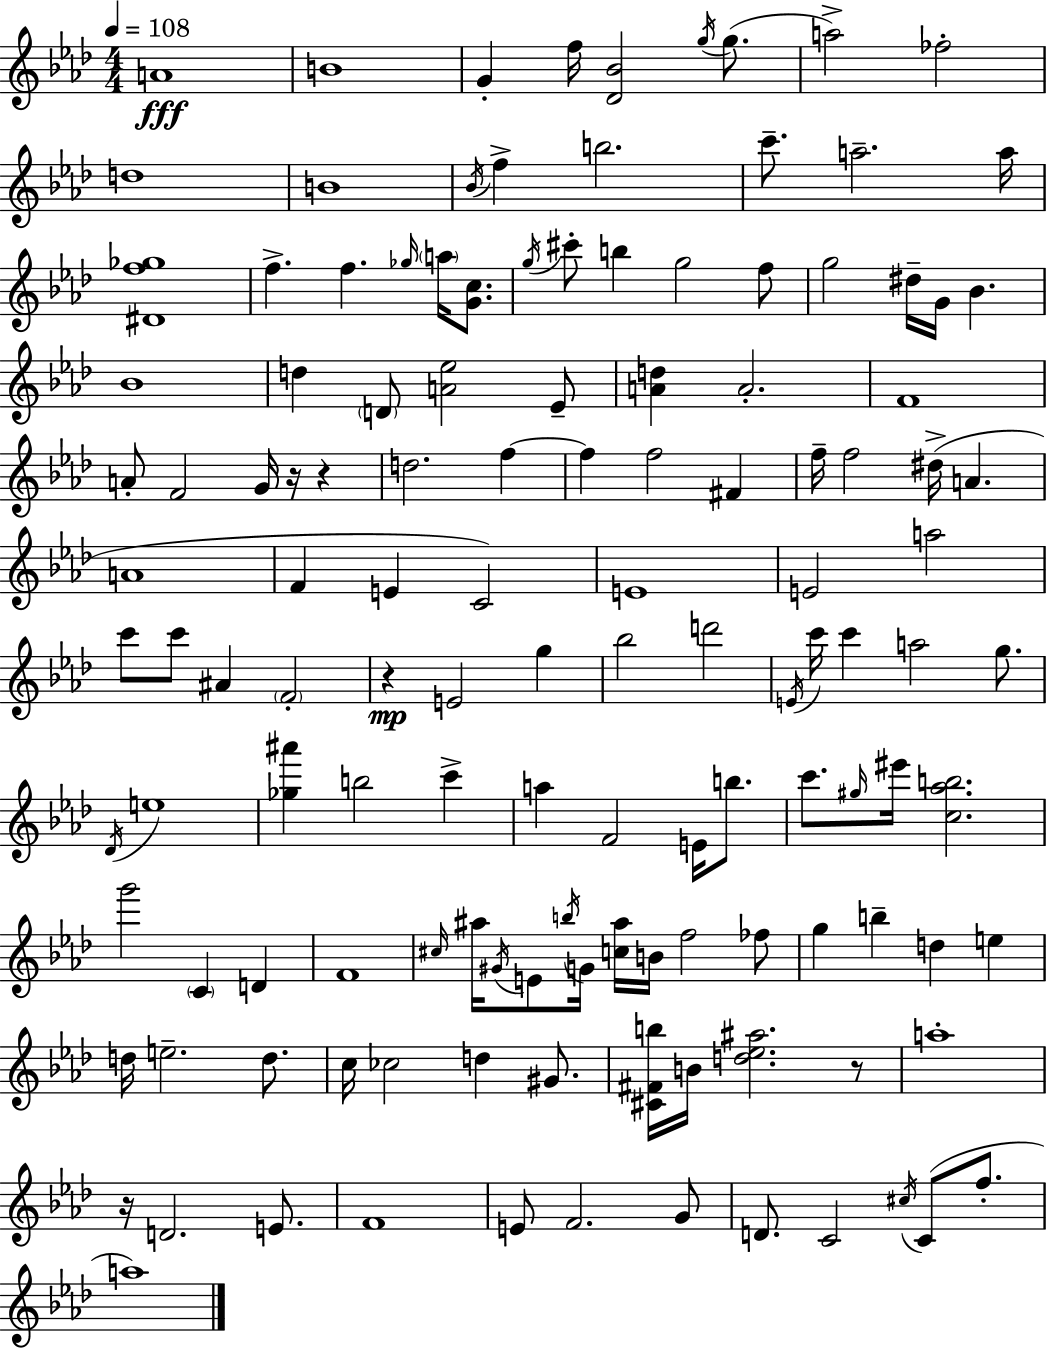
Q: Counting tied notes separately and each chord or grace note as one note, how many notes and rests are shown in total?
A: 131